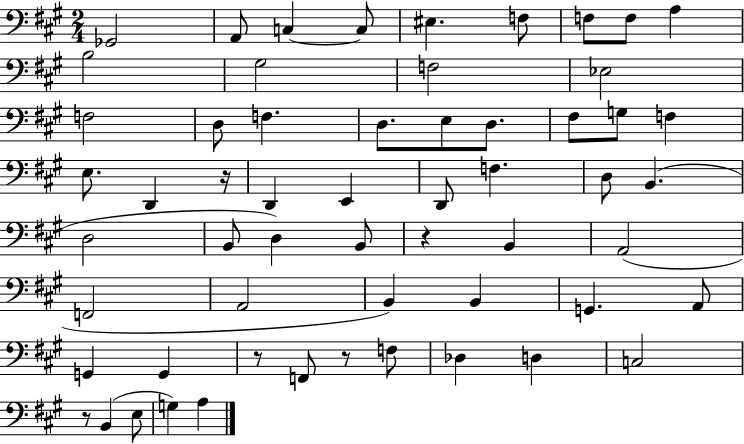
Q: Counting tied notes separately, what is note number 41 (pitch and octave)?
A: G2